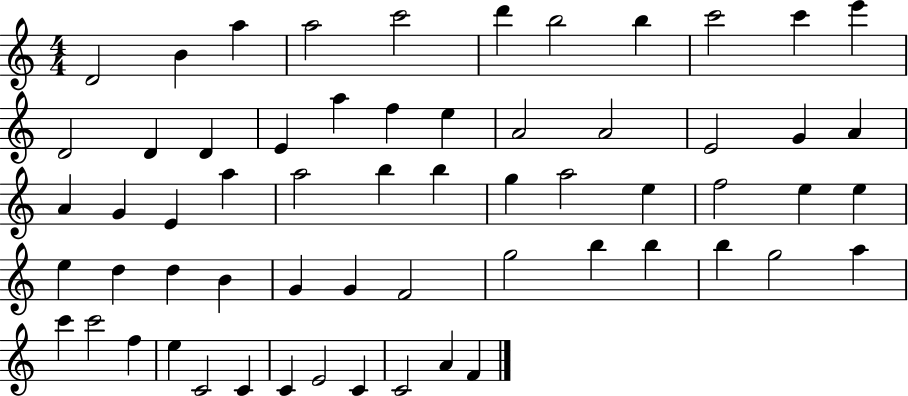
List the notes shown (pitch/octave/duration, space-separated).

D4/h B4/q A5/q A5/h C6/h D6/q B5/h B5/q C6/h C6/q E6/q D4/h D4/q D4/q E4/q A5/q F5/q E5/q A4/h A4/h E4/h G4/q A4/q A4/q G4/q E4/q A5/q A5/h B5/q B5/q G5/q A5/h E5/q F5/h E5/q E5/q E5/q D5/q D5/q B4/q G4/q G4/q F4/h G5/h B5/q B5/q B5/q G5/h A5/q C6/q C6/h F5/q E5/q C4/h C4/q C4/q E4/h C4/q C4/h A4/q F4/q